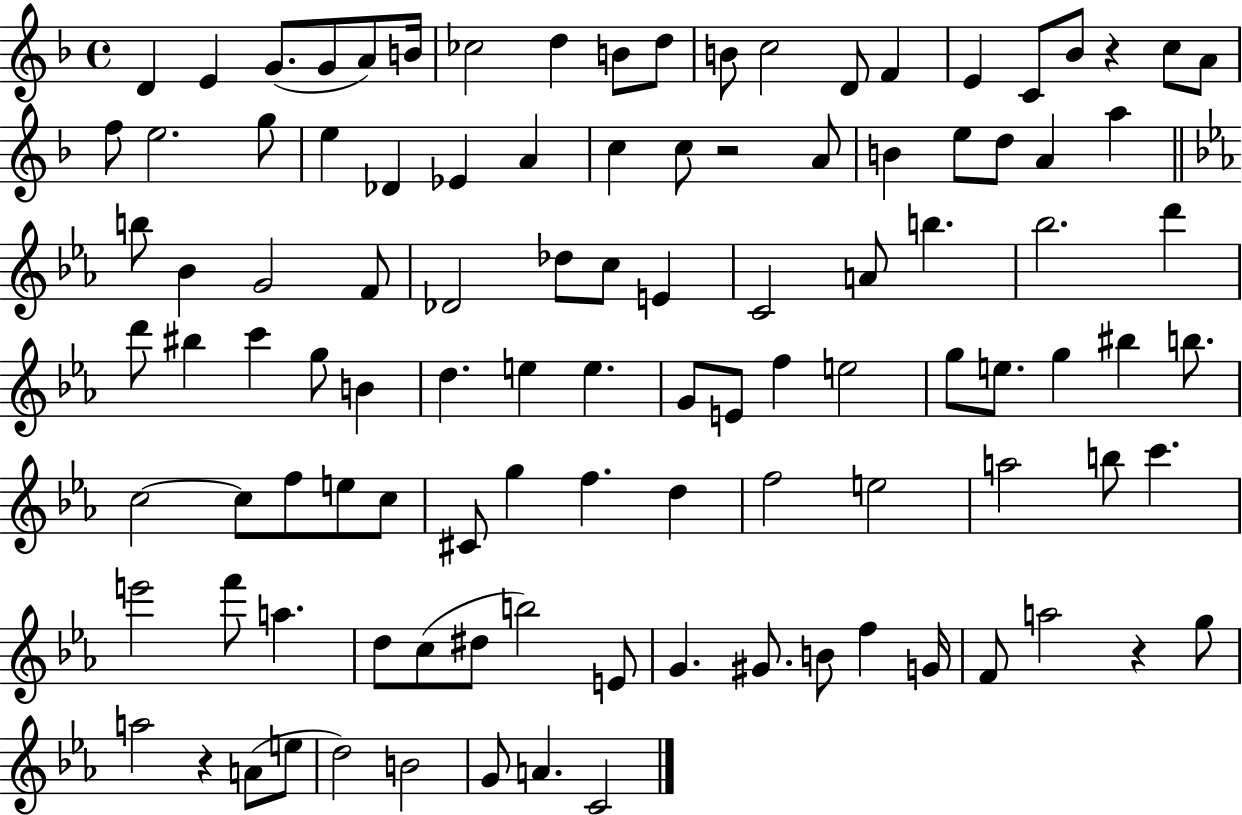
D4/q E4/q G4/e. G4/e A4/e B4/s Cb5/h D5/q B4/e D5/e B4/e C5/h D4/e F4/q E4/q C4/e Bb4/e R/q C5/e A4/e F5/e E5/h. G5/e E5/q Db4/q Eb4/q A4/q C5/q C5/e R/h A4/e B4/q E5/e D5/e A4/q A5/q B5/e Bb4/q G4/h F4/e Db4/h Db5/e C5/e E4/q C4/h A4/e B5/q. Bb5/h. D6/q D6/e B#5/q C6/q G5/e B4/q D5/q. E5/q E5/q. G4/e E4/e F5/q E5/h G5/e E5/e. G5/q B#5/q B5/e. C5/h C5/e F5/e E5/e C5/e C#4/e G5/q F5/q. D5/q F5/h E5/h A5/h B5/e C6/q. E6/h F6/e A5/q. D5/e C5/e D#5/e B5/h E4/e G4/q. G#4/e. B4/e F5/q G4/s F4/e A5/h R/q G5/e A5/h R/q A4/e E5/e D5/h B4/h G4/e A4/q. C4/h